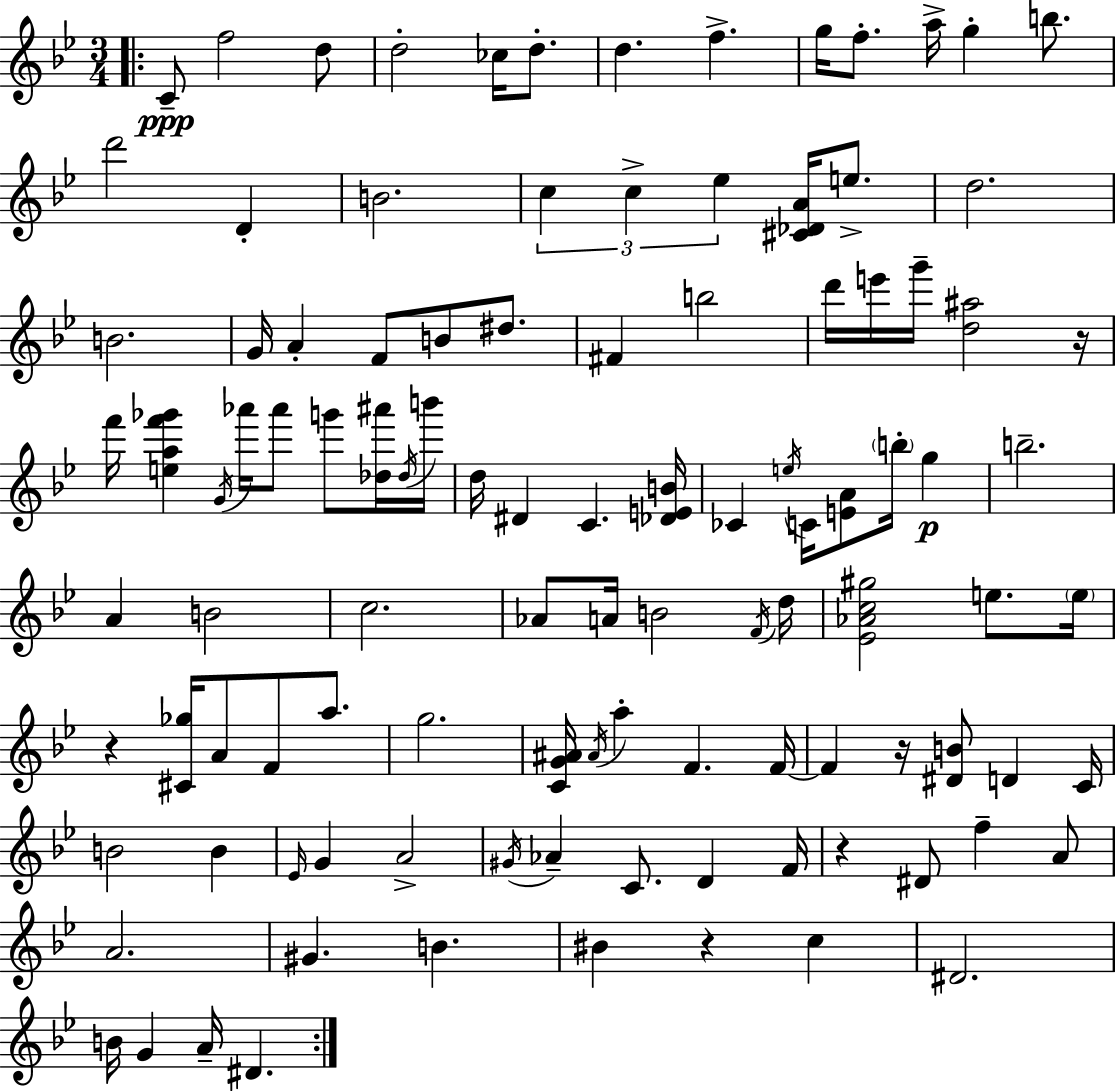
X:1
T:
M:3/4
L:1/8
K:Gm
|: !ppp!!tenuto!C f4 d | .d4 _c/2 .d3/2 | d3 !accent!f3 | g/2 .f3/2 !accent!a/2 .g2 =b3/2 |
d'4 .D2 | =B6 | (3c2 !accent!c2 e2 [^C_DA]/2 !accent!=e3/2 | d6 |
=B6 | G/2 .A2 F =B ^d3/2 | ^F2 =b4 | d'/2 =e'/2 !tenuto!g'/2 [d^a]4 z/2 |
f'/2 [=eaf'_g']2 {/=G/2} _a'/2 _a' =g' [_d^a']/2 {/_d/2} =b'/2 | d/2 ^D2 C3 [_D=E=B]/2 | _C2 {/=e/2} =C/2 [=EA] .=b/2 !p!g2 | !tenuto!=b6 |
A2 =B4 | c6 | _A =A/2 =B4 {/F/2} d/2 | [E_Ac^g]4 =e3/2 =e/2 |
z2 [^C_g]/2 A F a3/2 | g6 | [CG^A]/2 {/^A/2} .=a2 F3 F/2- | F2 z/2 [^D=B] =D2 C/2 |
=B4 =B2 | {E/2} G2 !accent!A4 | {/^G/2} !tenuto!_A2 C3/2 D2 F/2 | z2 ^D !tenuto!f2 A |
A6 | ^G3 =B3 | ^B2 z2 c2 | ^D6 |
=B/2 G2 !tenuto!A/2 ^D3 :|